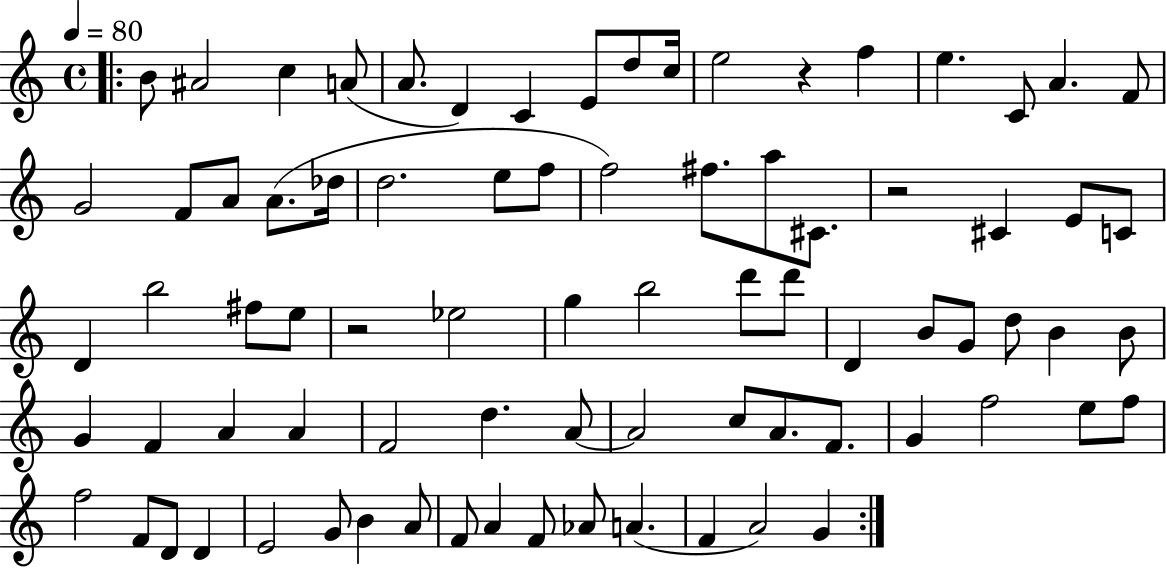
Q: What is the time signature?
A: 4/4